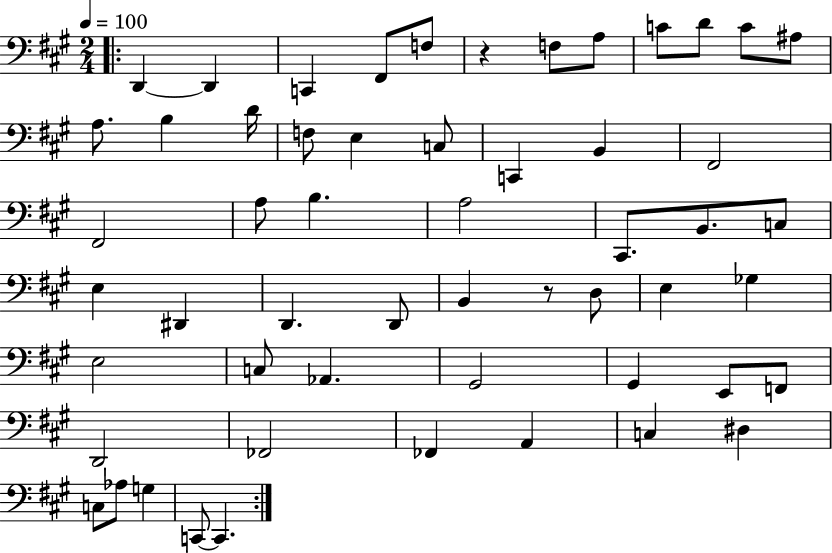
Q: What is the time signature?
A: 2/4